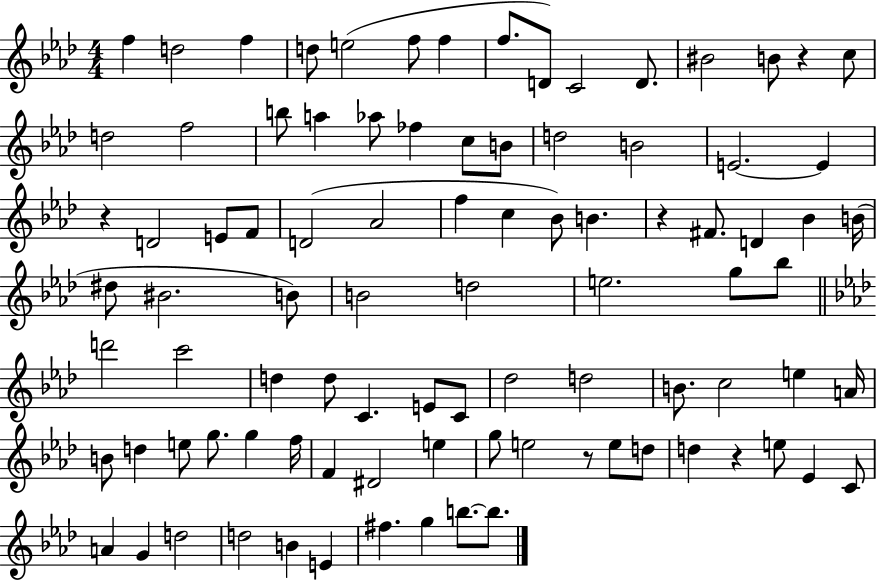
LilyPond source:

{
  \clef treble
  \numericTimeSignature
  \time 4/4
  \key aes \major
  f''4 d''2 f''4 | d''8 e''2( f''8 f''4 | f''8. d'8) c'2 d'8. | bis'2 b'8 r4 c''8 | \break d''2 f''2 | b''8 a''4 aes''8 fes''4 c''8 b'8 | d''2 b'2 | e'2.~ e'4 | \break r4 d'2 e'8 f'8 | d'2( aes'2 | f''4 c''4 bes'8) b'4. | r4 fis'8. d'4 bes'4 b'16( | \break dis''8 bis'2. b'8) | b'2 d''2 | e''2. g''8 bes''8 | \bar "||" \break \key aes \major d'''2 c'''2 | d''4 d''8 c'4. e'8 c'8 | des''2 d''2 | b'8. c''2 e''4 a'16 | \break b'8 d''4 e''8 g''8. g''4 f''16 | f'4 dis'2 e''4 | g''8 e''2 r8 e''8 d''8 | d''4 r4 e''8 ees'4 c'8 | \break a'4 g'4 d''2 | d''2 b'4 e'4 | fis''4. g''4 b''8.~ b''8. | \bar "|."
}